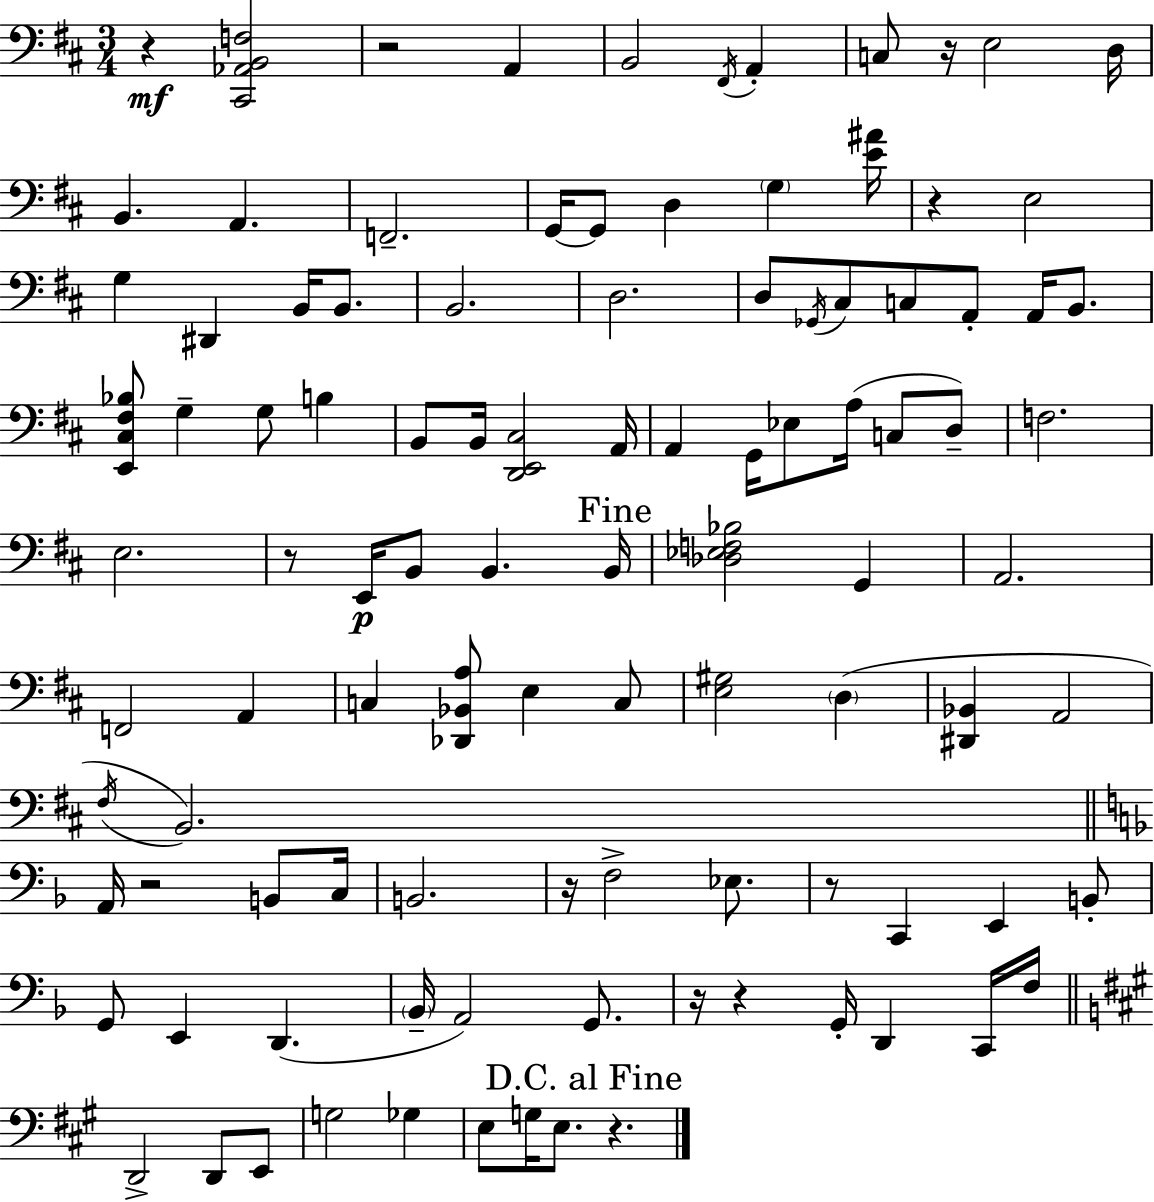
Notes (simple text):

R/q [C#2,Ab2,B2,F3]/h R/h A2/q B2/h {F#2/s} A2/q C3/e R/s E3/h D3/s B2/q. A2/q. F2/h. G2/s G2/e D3/q G3/q [E4,A#4]/s R/q E3/h G3/q D#2/q B2/s B2/e. B2/h. D3/h. D3/e {Gb2/s} C#3/e C3/e A2/e A2/s B2/e. [E2,C#3,F#3,Bb3]/e G3/q G3/e B3/q B2/e B2/s [D2,E2,C#3]/h A2/s A2/q G2/s Eb3/e A3/s C3/e D3/e F3/h. E3/h. R/e E2/s B2/e B2/q. B2/s [Db3,Eb3,F3,Bb3]/h G2/q A2/h. F2/h A2/q C3/q [Db2,Bb2,A3]/e E3/q C3/e [E3,G#3]/h D3/q [D#2,Bb2]/q A2/h {F#3/s} B2/h. A2/s R/h B2/e C3/s B2/h. R/s F3/h Eb3/e. R/e C2/q E2/q B2/e G2/e E2/q D2/q. Bb2/s A2/h G2/e. R/s R/q G2/s D2/q C2/s F3/s D2/h D2/e E2/e G3/h Gb3/q E3/e G3/s E3/e. R/q.